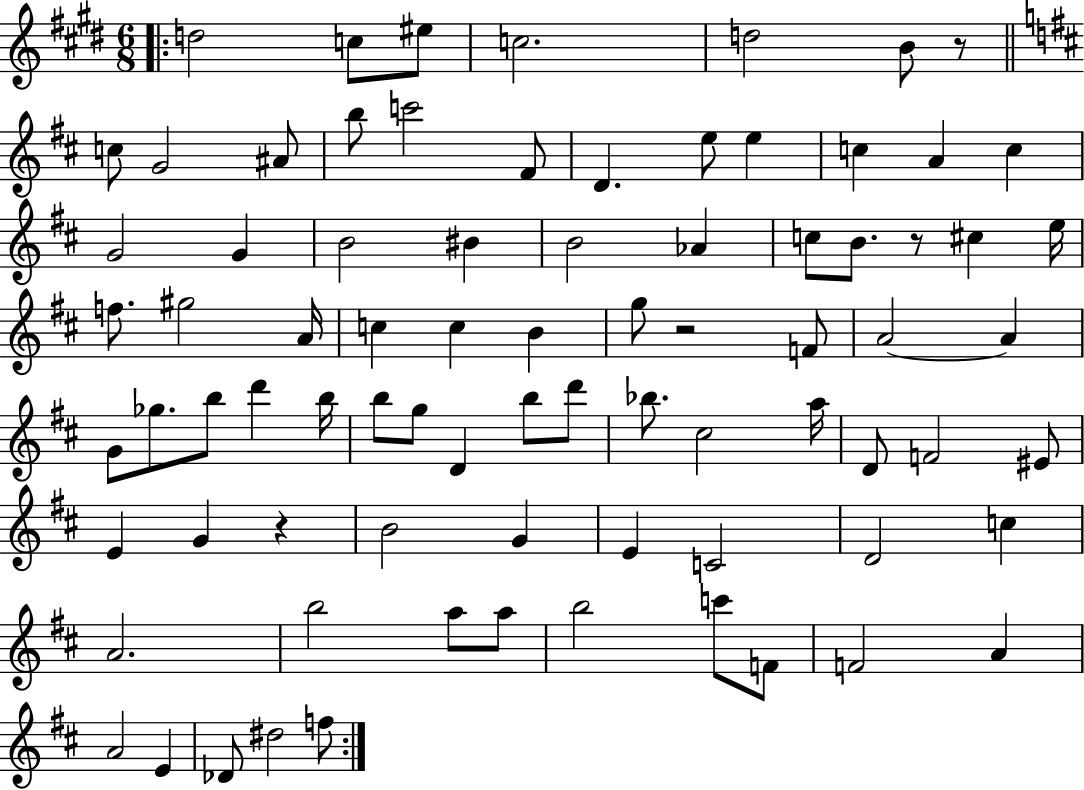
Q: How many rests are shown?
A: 4